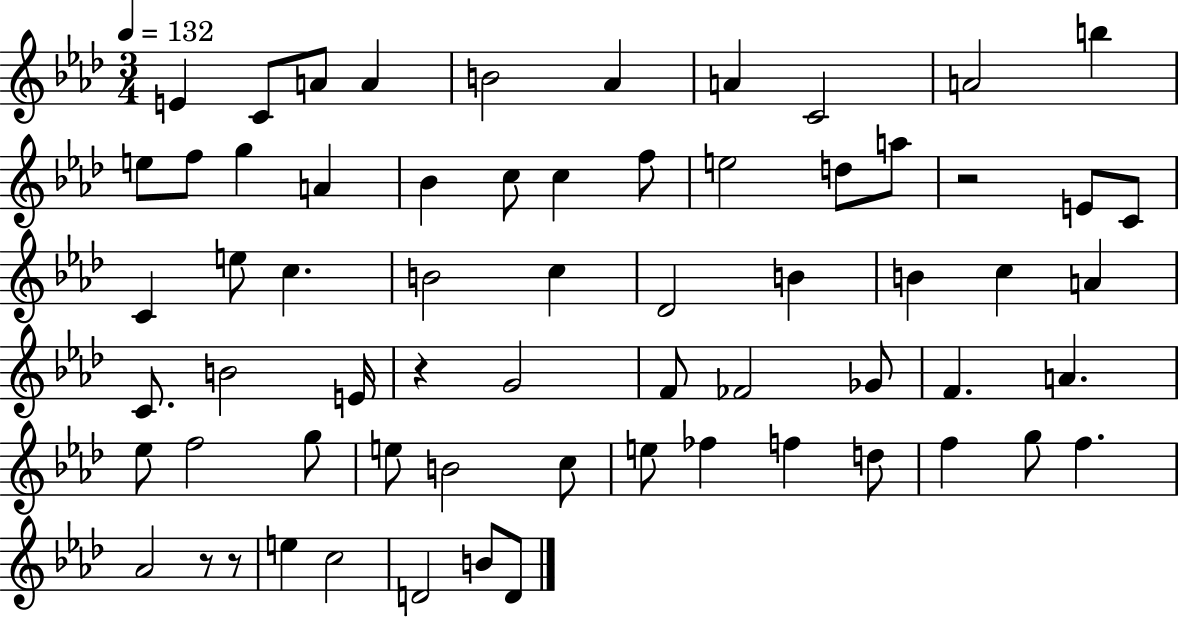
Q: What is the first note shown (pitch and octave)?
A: E4